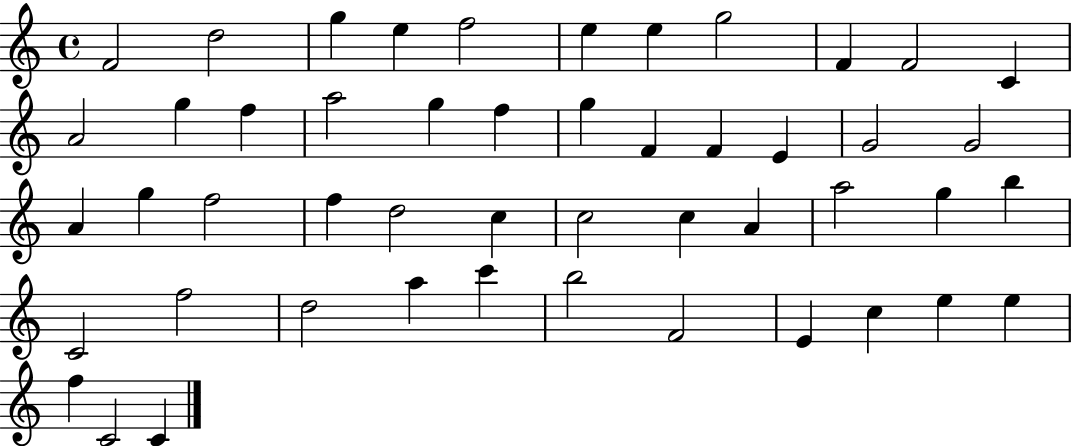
X:1
T:
M:C
L:1/8
K:C
F4 d4 | g2 e2 f4 | e2 e2 g4 | F2 F4 C2 |
A4 g2 f2 | a4 g2 f2 | g2 F2 F2 E2 | G4 G4 |
A2 g2 f4 | f2 d4 c2 | c4 c2 A2 | a4 g2 b2 |
C4 f4 | d4 a2 c'2 | b4 F4 | E2 c2 e2 e2 |
f2 C4 C2 |]